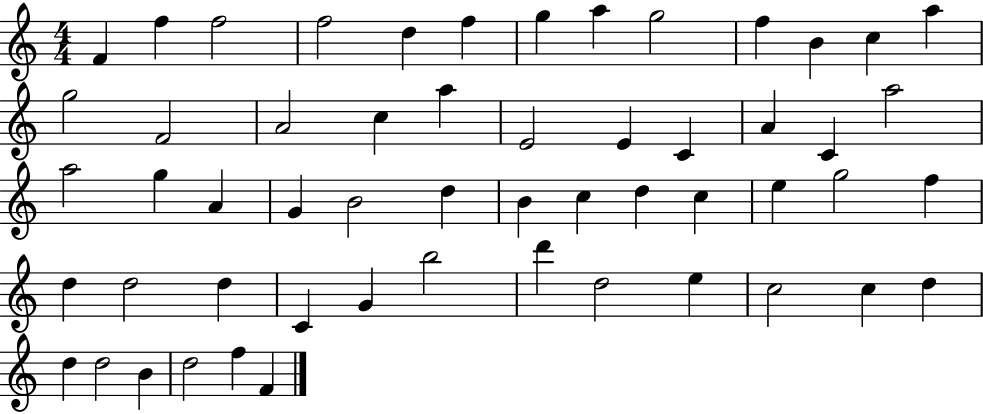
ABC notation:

X:1
T:
M:4/4
L:1/8
K:C
F2 f2 f4 | f4 d2 f2 | g2 a2 g4 | f2 B2 c2 a2 |
g4 F4 | A4 c2 a2 | E4 E2 C2 | A2 C2 a4 |
a4 g2 A2 | G2 B4 d2 | B2 c2 d2 c2 | e2 g4 f2 |
d2 d4 d2 | C2 G2 b4 | d'2 d4 e2 | c4 c2 d2 |
d2 d4 B2 | d4 f2 F2 |]